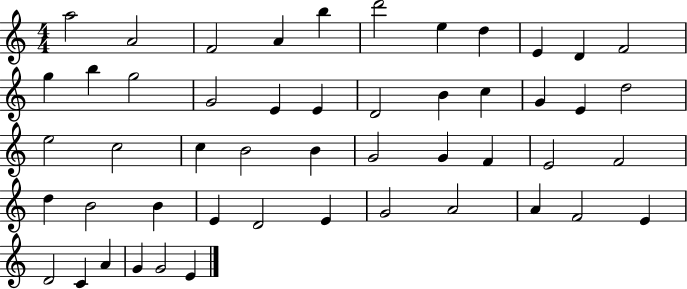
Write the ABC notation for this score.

X:1
T:
M:4/4
L:1/8
K:C
a4 A4 | F4 A2 b2 | d'4 e2 d2 | E2 D2 F4 |
g2 b2 g4 | G4 E2 E2 | D4 B2 c2 | G2 E2 d4 |
e4 c4 | c2 B4 B2 | G4 G2 F2 | E4 F4 |
d2 B4 B2 | E2 D4 E2 | G4 A4 | A2 F4 E2 |
D4 C2 A2 | G2 G4 E2 |]